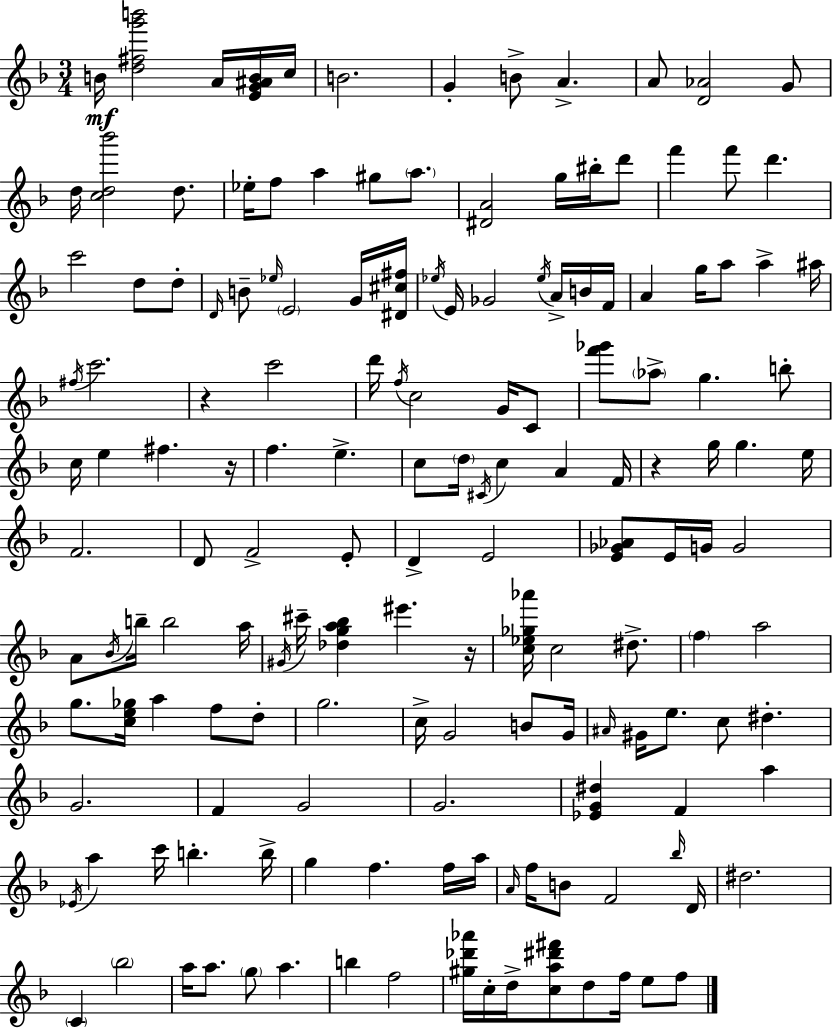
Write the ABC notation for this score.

X:1
T:
M:3/4
L:1/8
K:Dm
!mf!=B/2 [d^fg'=b']4 A/2 [EG^A=B]/2 c/2 | =B6 | .G2 !accent!=B !accent!A3 | A [D_A]4 G |
d/2 [cdb']4 d3/2 | ._e/2 f a2 ^g a3/2 | [^DA]4 g/2 .^b/2 =d' | f'2 f' d'3 |
c'4 d .d | {D/2} !tenuto!=B {_e/2} =E4 G/2 [^D^c^f]/2 | {/_e/2} =E/2 _G4 {/_e/2} !accent!A/2 =B/2 F/2 | A2 g/2 a !accent!a2 ^a/2 |
{/^f/2} c'6 | z2 c'4 | d'/2 {/f/2} c4 G/2 C | [f'_g'] !accent!_a =g3 .=b |
c/2 e2 ^f3 z/2 | f3 !accent!e3 | c d/2 {/^C/2} =c2 A2 F/2 | z2 g/2 g3 e/2 |
F6 | D !accent!F4 .E | !accent!D2 E4 | [E_G_A] E/2 =G/2 =G4 |
A {/B/2} !tenuto!=b/2 =b4 a/2 | {/^G/2} !tenuto!^c'/2 [_d=gab]2 ^e'3 z/2 | [c_e_g_a']/2 c4 !accent!^d3/2 | f2 a4 |
g3/2 [ce_g]/2 a2 f .d | g6 | !accent!c/2 G4 =B G/2 | {^A/2} ^G/2 e3/2 c .^d3 |
G6 | F2 G4 | G6 | [_EG^d]2 F2 a2 |
{/_E/2} a2 c'/2 .=b3 !accent!=b/2 | g2 f3 f/2 a/2 | {A/2} f/2 =B F4 {_b/2} D/2 | ^d6 |
C2 b4 | a/2 a3/2 g a3 | =b2 f4 | [^g_d'_a']/2 .c/2 !accent!=d/2 [c=a^d'^f'] =d =f/2 e =f |]